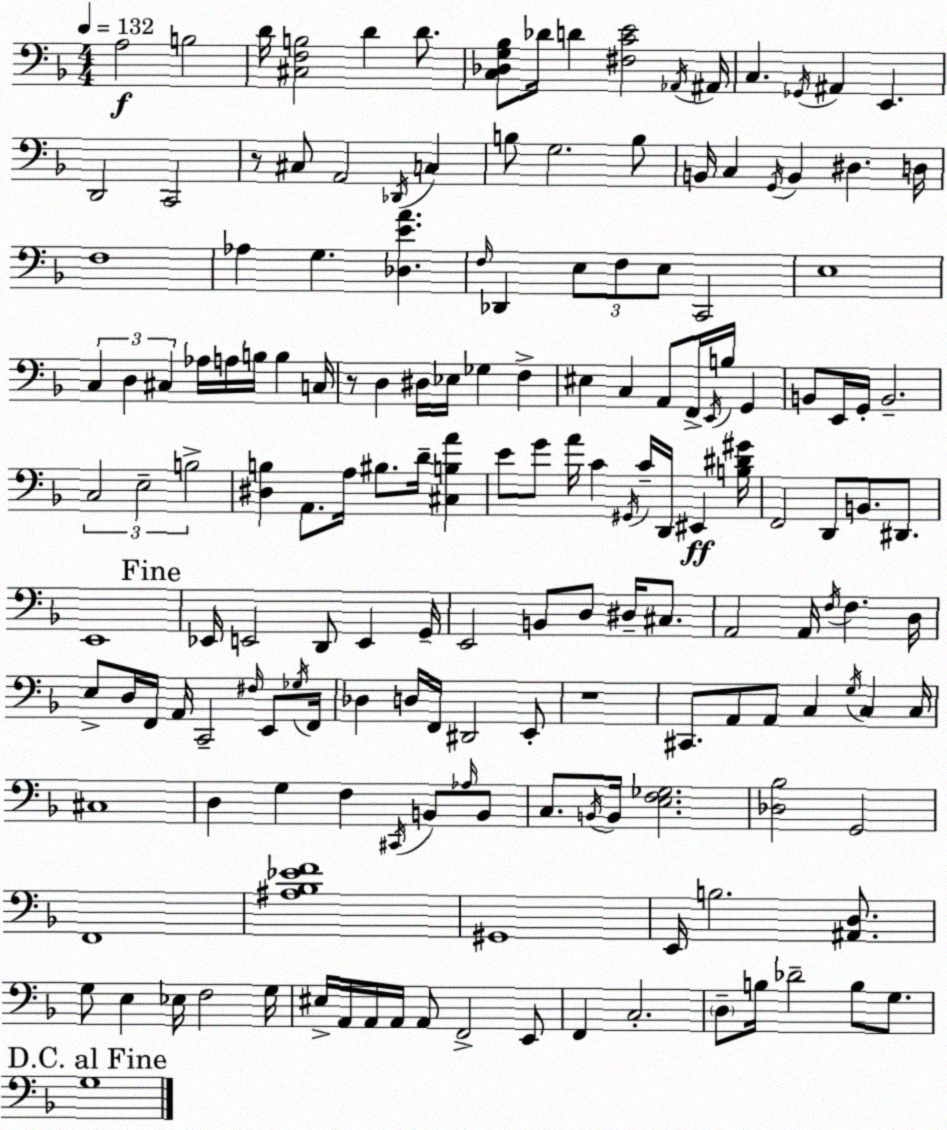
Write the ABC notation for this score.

X:1
T:
M:4/4
L:1/8
Q:1/4=132
K:F clef=bass
!f!A,4 =B,4 | D/2 [^C,F,=B,]4 D2 D3/2 | [C,_D,G,B,] _D/2 =D2 [^F,CE]4 {/_A,,/2} ^A,,/2 | C,3 {/_G,,/2} ^A,,2 E,,3 |
D,,4 C,,4 | z ^C, A,,4 {/_D,,/2} =C,2 | =B, G,6 =B, | =B,,/2 C,2 {/G,,/2} =B,,2 ^D,3 =D,/2 |
F,8 | _A,2 G,3 [_D,E=A]3 | {F,/2} _D,,2 (3E, F, E, C,,4 | E,8 |
(3C,2 D,2 ^C,2 _A,/2 =A,/2 =B,/2 =B,2 =C,/2 | z D,2 ^D,/2 _E,/2 _G,2 !accent!F,2 | ^E,2 C,2 A,, !accent!F,,/2 {/=E,,/2} =B,/2 G,,2 | =B,, E,,/2 .G,,/2 !tenuto!=B,,6 |
(3C,4 !tenuto!E,4 !accent!=B,4 | [^D,=B,]2 A,,3/2 A,/2 ^B,3/2 !tenuto!=D/2 [^C,=B,A]2 | E G A/2 C2 {/^G,,/2} !tenuto!C/2 D,,/2 !ff!^E,,2 [=B,^D^G]/2 | F,,4 D,, =B,,3/2 ^D,,3/2 |
E,,8 "^Fine"| _E,,/2 =E,,4 D,, =E,,2 !tenuto!G,,/2 | E,,4 =B,, D, !tenuto!^D,/2 ^C,3/2 | A,,4 A,,/2 {/F,/2} F,3 D,/2 |
!accent!E, D,/2 F,,/2 A,,/2 !tenuto!C,,4 {^F,/2} E,, {/_G,/2} =F,,/2 | _D,2 =D,/2 F,,/2 ^D,,4 .E,, | z8 | ^C,,3/2 A,, A,, =C,2 {/G,/2} =C,2 =C,/2 |
^C,8 | D,2 G,2 F,2 {/^C,,/2} =B,, {_A,/2} =B,, | C,3/2 {/=B,,/2} =B,,/2 [E,F,_G,]6 | [_D,B,]4 G,,4 |
F,,8 | [^A,B,_EF]8 | ^G,,8 | E,,/2 =B,6 [^A,,D,]3/2 |
G, E,2 _E,/2 F,4 G,/2 | !accent!^E,/2 A,,/2 A,,/2 A,,/2 A,, !accent!F,,4 =E,, | F,,2 .C,6 | !tenuto!D, =B,/2 !tenuto!_D4 =B, G,3/2 |
G,8 "^D.C. al Fine"|]